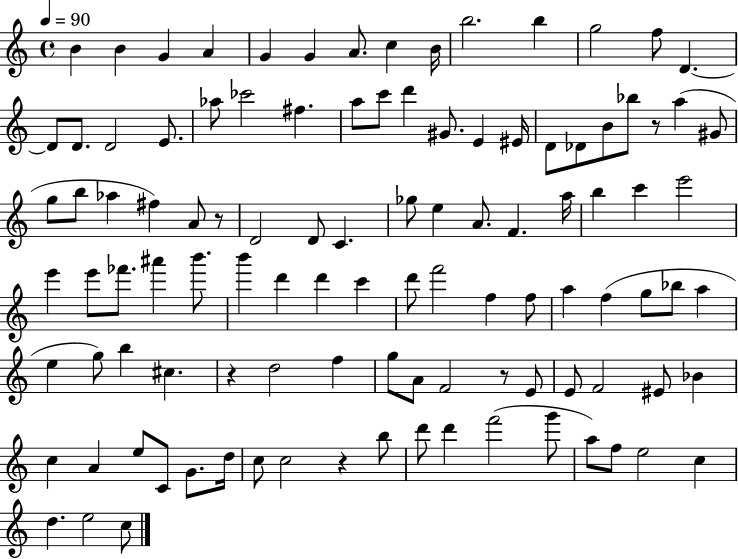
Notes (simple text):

B4/q B4/q G4/q A4/q G4/q G4/q A4/e. C5/q B4/s B5/h. B5/q G5/h F5/e D4/q. D4/e D4/e. D4/h E4/e. Ab5/e Cb6/h F#5/q. A5/e C6/e D6/q G#4/e. E4/q E#4/s D4/e Db4/e B4/e Bb5/e R/e A5/q G#4/e G5/e B5/e Ab5/q F#5/q A4/e R/e D4/h D4/e C4/q. Gb5/e E5/q A4/e. F4/q. A5/s B5/q C6/q E6/h E6/q E6/e Fb6/e. A#6/q B6/e. B6/q D6/q D6/q C6/q D6/e F6/h F5/q F5/e A5/q F5/q G5/e Bb5/e A5/q E5/q G5/e B5/q C#5/q. R/q D5/h F5/q G5/e A4/e F4/h R/e E4/e E4/e F4/h E#4/e Bb4/q C5/q A4/q E5/e C4/e G4/e. D5/s C5/e C5/h R/q B5/e D6/e D6/q F6/h G6/e A5/e F5/e E5/h C5/q D5/q. E5/h C5/e